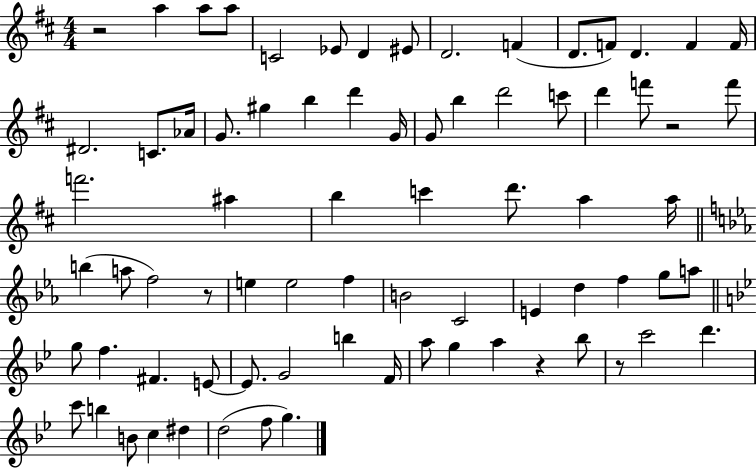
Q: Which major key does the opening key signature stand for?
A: D major